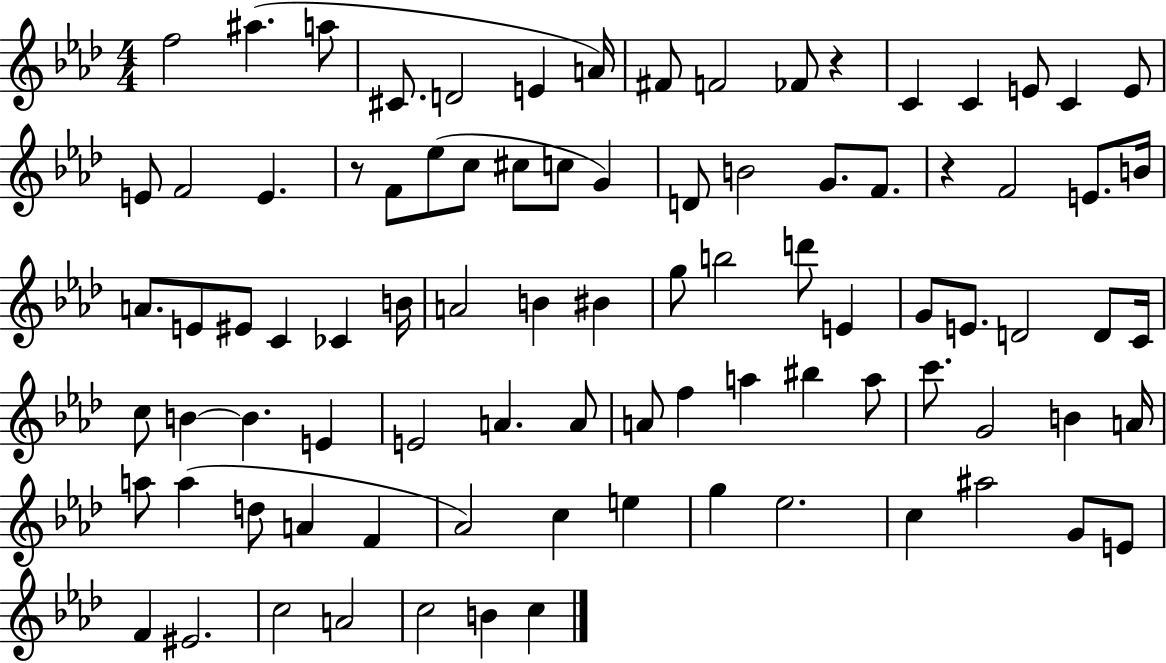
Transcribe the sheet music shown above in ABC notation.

X:1
T:
M:4/4
L:1/8
K:Ab
f4 (^a3 =a | ^C3/2 =D4 =E2 =A/2) | ^F =F4 _F z2 | C2 C2 =E C2 =E |
=E F4 =E3 | z F (e c ^c =c G2) | =D =B4 G3/2 F3/2 | z2 F4 =E3/2 =B/2 |
=A3/2 =E ^E C2 _C2 =B/2 | =A4 =B2 ^B2 | g =b4 =d' =E2 | G =E3/2 =D4 =D C/2 |
c =B2- =B3 =E2 | =E4 =A3 =A | =A f2 =a2 ^b2 =a | c'3/2 G4 =B2 =A/2 |
=a (=a2 =d =A2 F2 | A4) c2 =e2 | g2 e6 | c2 ^a4 G =E |
F2 ^E6 | c4 =A4 | c4 =B2 c2 |]